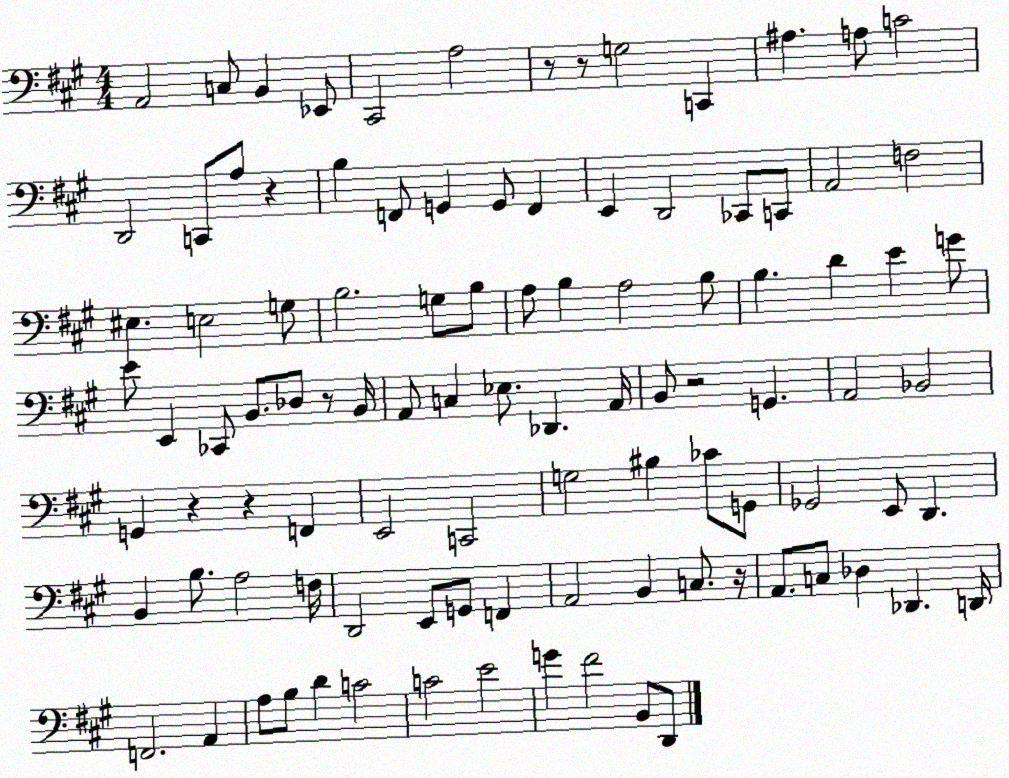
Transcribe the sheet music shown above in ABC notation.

X:1
T:
M:4/4
L:1/8
K:A clef=bass
A,,4 =C, B,,2 _E,, | C,,4 A,4 | z z =G,4 =C,,2 | ^A,3 =A, =C4 |
D,,4 =C,, A, z2 | B,2 =F,, =G,,2 =G,, =F,,2 | E,,2 D,,4 _C,, =C,, | A,,4 =F,4 |
^E,3 =E,4 =G, | B,6 =G, B, | A, B,2 A,4 B, | B,3 D2 E2 =G |
E E,,2 _C,, B,,3/2 _D, z B,,/2 | A,, =C,2 _E,3/2 _D,,3 A,,/2 | B,, z4 =G,,3 | A,,4 _B,,4 |
=G,,2 z2 z2 =F,,2 | E,,4 =C,,4 | =G,4 ^B,2 _C =G,, | _G,,4 E,, D,,3 |
B,,2 B,3/2 A,4 =F,/2 | D,,4 E,, =G,, =F,,2 | A,,4 B,,2 =C,3/2 z/2 | A,,3/2 =C, _D,2 _D,,3 =D,,/2 |
=F,,6 A,,2 | A, B, D2 =C4 | =C4 E4 | =G2 F4 B,, D,, |]